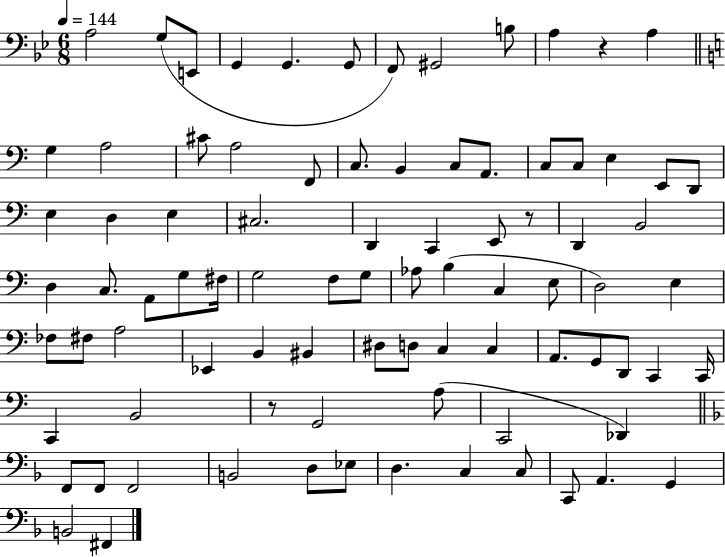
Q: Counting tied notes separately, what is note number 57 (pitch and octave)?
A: C3